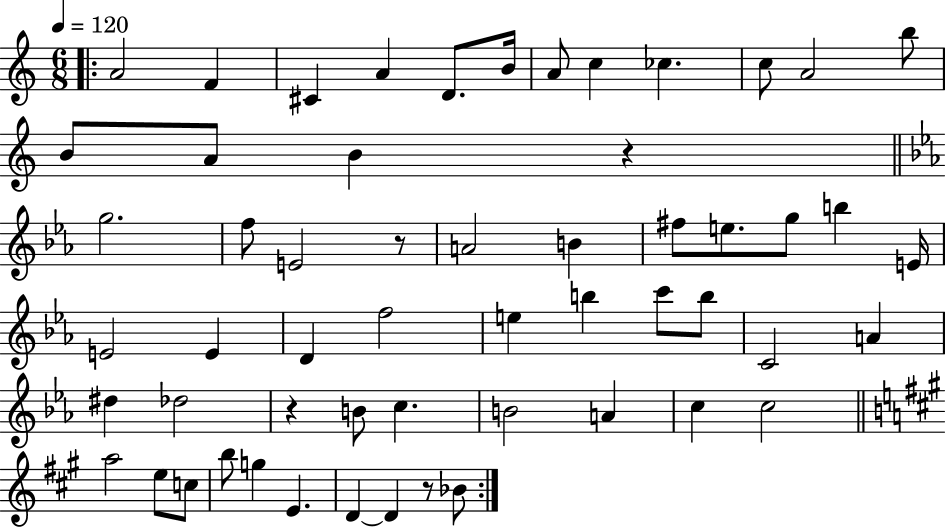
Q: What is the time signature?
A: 6/8